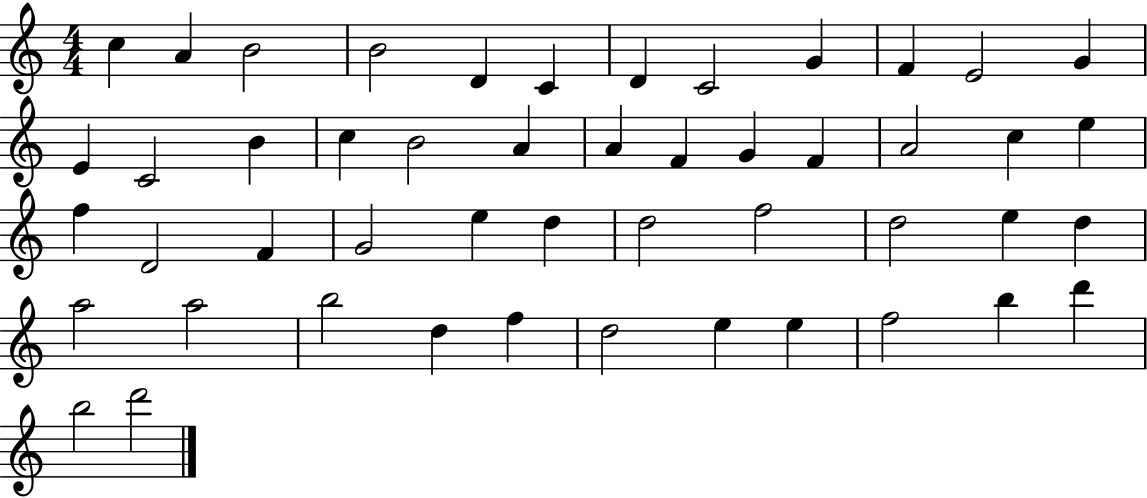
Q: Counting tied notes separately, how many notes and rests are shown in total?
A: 49